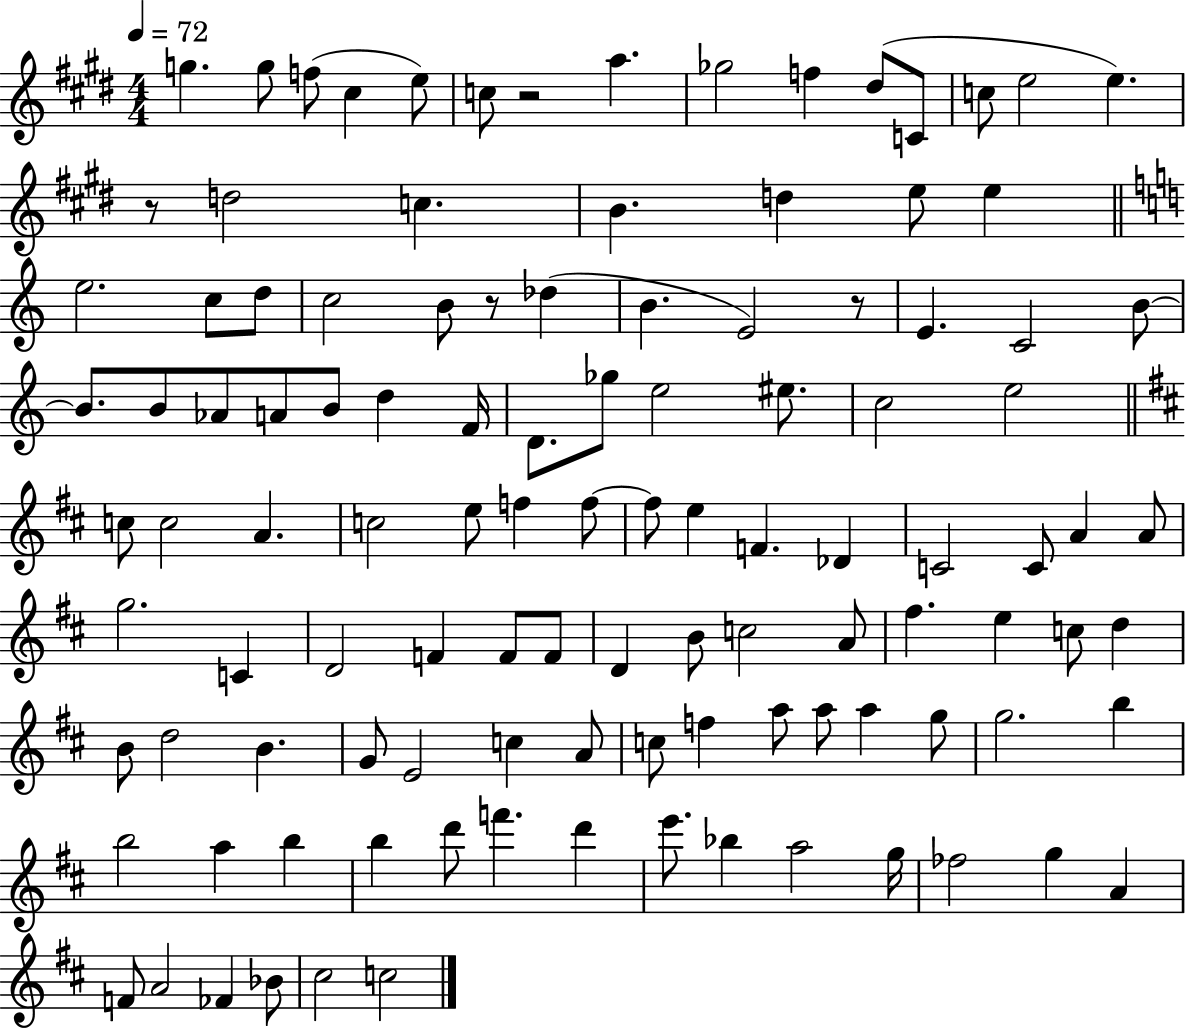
G5/q. G5/e F5/e C#5/q E5/e C5/e R/h A5/q. Gb5/h F5/q D#5/e C4/e C5/e E5/h E5/q. R/e D5/h C5/q. B4/q. D5/q E5/e E5/q E5/h. C5/e D5/e C5/h B4/e R/e Db5/q B4/q. E4/h R/e E4/q. C4/h B4/e B4/e. B4/e Ab4/e A4/e B4/e D5/q F4/s D4/e. Gb5/e E5/h E#5/e. C5/h E5/h C5/e C5/h A4/q. C5/h E5/e F5/q F5/e F5/e E5/q F4/q. Db4/q C4/h C4/e A4/q A4/e G5/h. C4/q D4/h F4/q F4/e F4/e D4/q B4/e C5/h A4/e F#5/q. E5/q C5/e D5/q B4/e D5/h B4/q. G4/e E4/h C5/q A4/e C5/e F5/q A5/e A5/e A5/q G5/e G5/h. B5/q B5/h A5/q B5/q B5/q D6/e F6/q. D6/q E6/e. Bb5/q A5/h G5/s Fb5/h G5/q A4/q F4/e A4/h Fb4/q Bb4/e C#5/h C5/h